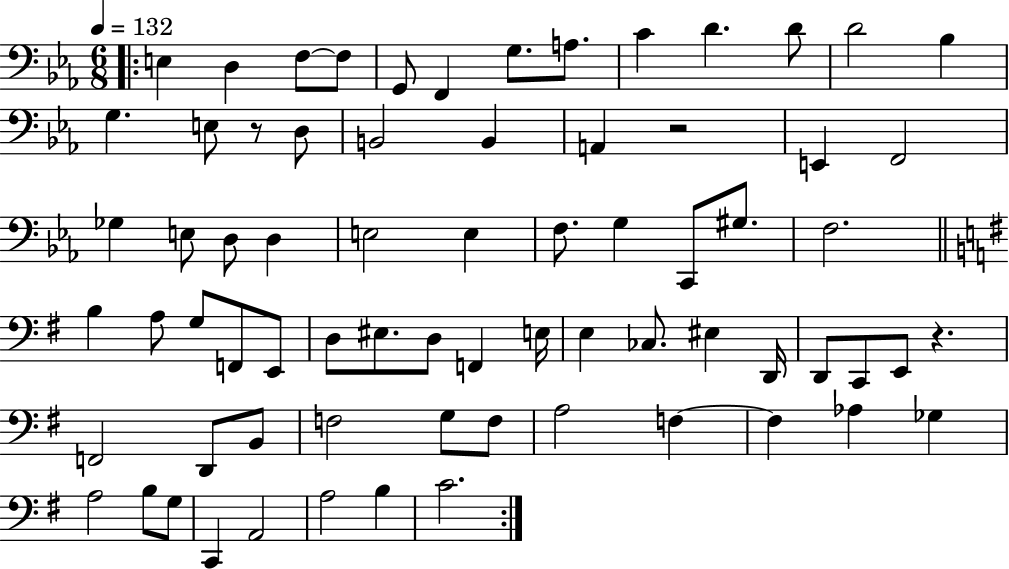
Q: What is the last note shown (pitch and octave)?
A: C4